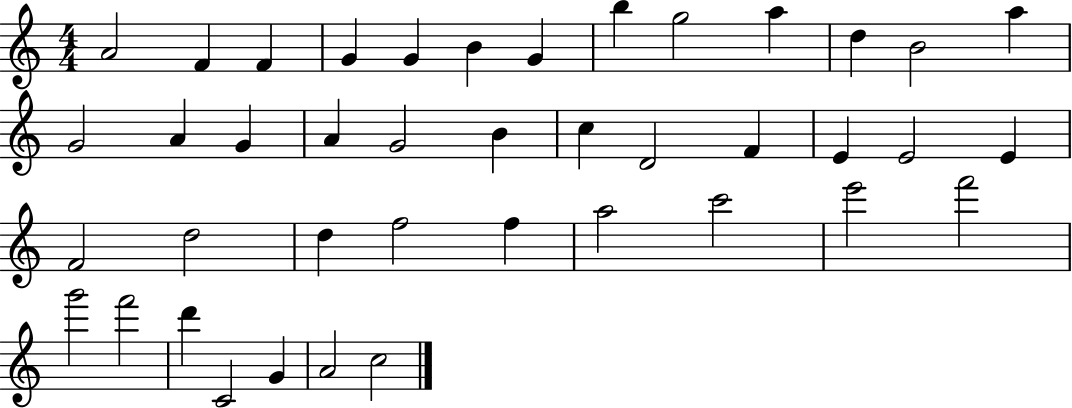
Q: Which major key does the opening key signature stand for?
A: C major